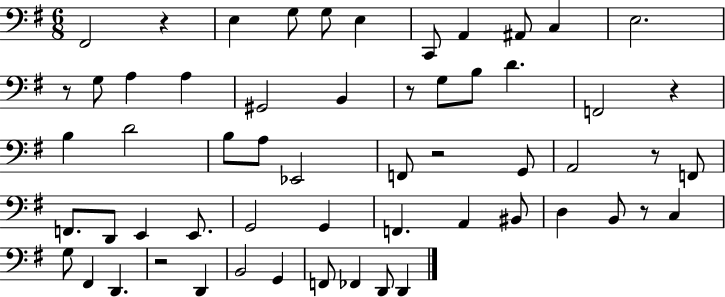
F#2/h R/q E3/q G3/e G3/e E3/q C2/e A2/q A#2/e C3/q E3/h. R/e G3/e A3/q A3/q G#2/h B2/q R/e G3/e B3/e D4/q. F2/h R/q B3/q D4/h B3/e A3/e Eb2/h F2/e R/h G2/e A2/h R/e F2/e F2/e. D2/e E2/q E2/e. G2/h G2/q F2/q. A2/q B#2/e D3/q B2/e R/e C3/q G3/e F#2/q D2/q. R/h D2/q B2/h G2/q F2/e Fb2/q D2/e D2/q